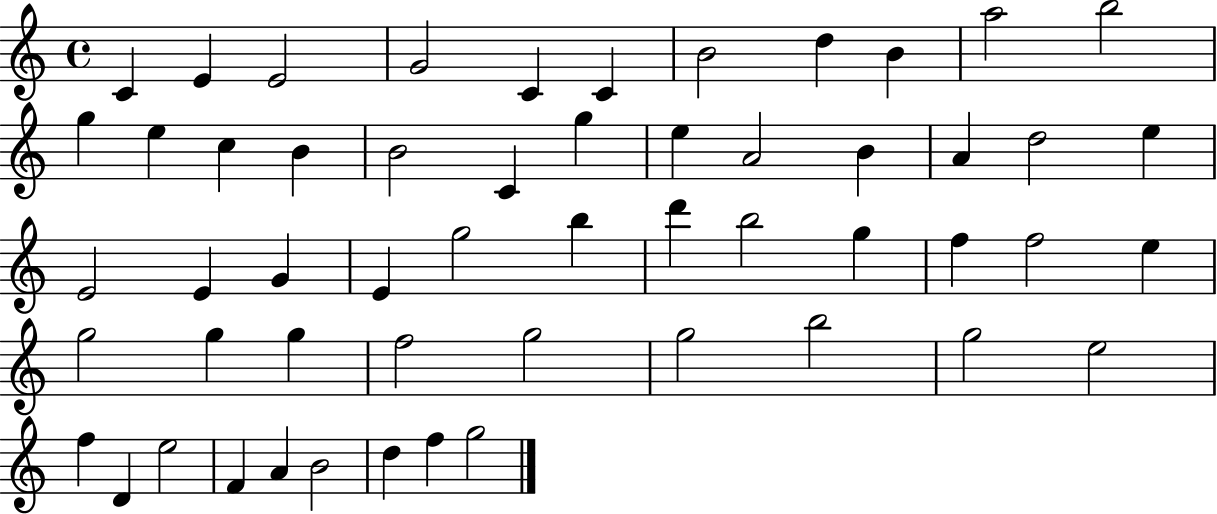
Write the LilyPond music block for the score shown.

{
  \clef treble
  \time 4/4
  \defaultTimeSignature
  \key c \major
  c'4 e'4 e'2 | g'2 c'4 c'4 | b'2 d''4 b'4 | a''2 b''2 | \break g''4 e''4 c''4 b'4 | b'2 c'4 g''4 | e''4 a'2 b'4 | a'4 d''2 e''4 | \break e'2 e'4 g'4 | e'4 g''2 b''4 | d'''4 b''2 g''4 | f''4 f''2 e''4 | \break g''2 g''4 g''4 | f''2 g''2 | g''2 b''2 | g''2 e''2 | \break f''4 d'4 e''2 | f'4 a'4 b'2 | d''4 f''4 g''2 | \bar "|."
}